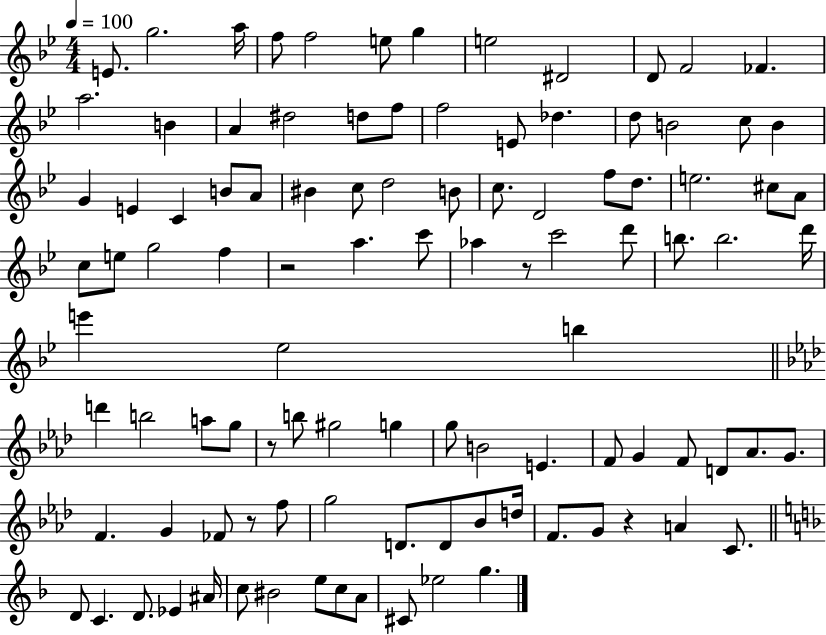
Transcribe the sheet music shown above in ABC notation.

X:1
T:
M:4/4
L:1/8
Q:1/4=100
K:Bb
=E3/2 g6 a/2 | f f4 =e g2 | =e4 ^D4 | D F4 _F3 |
a6 =B2 | A2 ^d4 =d f | f4 =E _d3 | d =B4 c =B2 |
G2 =E2 C2 =B A | ^B2 c d4 =B | c3/2 D4 f d3/2 | =e6 ^c A |
c =e g4 f2 | z4 a3 c' | _a2 z c'4 d' | =b3/2 =b6 d'/2 |
=e'2 _e4 =b2 ||
K:Ab
=d'2 =b4 =a g | z =b ^g4 =g2 | g =B4 =E3 | F G2 F =D A3/2 G3/2 |
F3 G2 _F z =f | g4 =D3/2 =D B =d/2 | F3/2 G z2 =A2 C3/2 ||
K:Dm
D C3 D3/2 _E2 ^A/2 | c ^B4 e c A | ^C _e4 g3 |]